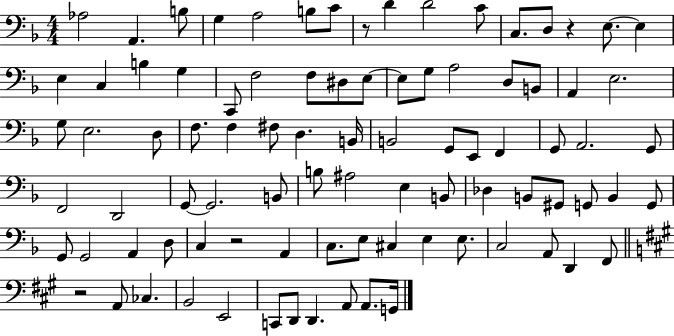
Ab3/h A2/q. B3/e G3/q A3/h B3/e C4/e R/e D4/q D4/h C4/e C3/e. D3/e R/q E3/e. E3/q E3/q C3/q B3/q G3/q C2/e F3/h F3/e D#3/e E3/e E3/e G3/e A3/h D3/e B2/e A2/q E3/h. G3/e E3/h. D3/e F3/e. F3/q F#3/e D3/q. B2/s B2/h G2/e E2/e F2/q G2/e A2/h. G2/e F2/h D2/h G2/e G2/h. B2/e B3/e A#3/h E3/q B2/e Db3/q B2/e G#2/e G2/e B2/q G2/e G2/e G2/h A2/q D3/e C3/q R/h A2/q C3/e. E3/e C#3/q E3/q E3/e. C3/h A2/e D2/q F2/e R/h A2/e Cb3/q. B2/h E2/h C2/e D2/e D2/q. A2/e A2/e. G2/s